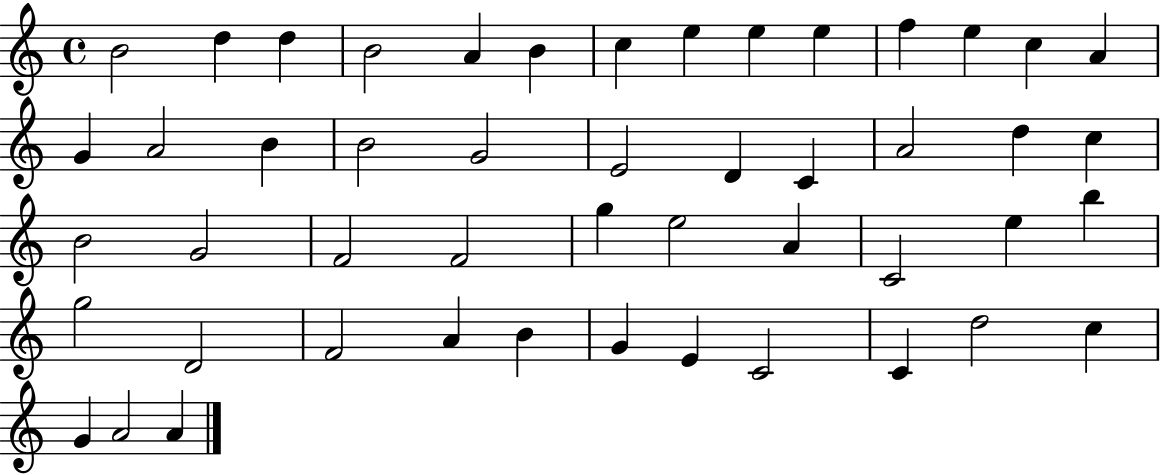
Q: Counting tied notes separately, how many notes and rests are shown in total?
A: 49